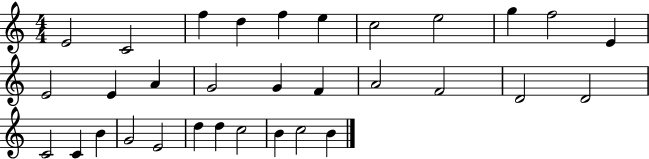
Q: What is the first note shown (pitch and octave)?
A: E4